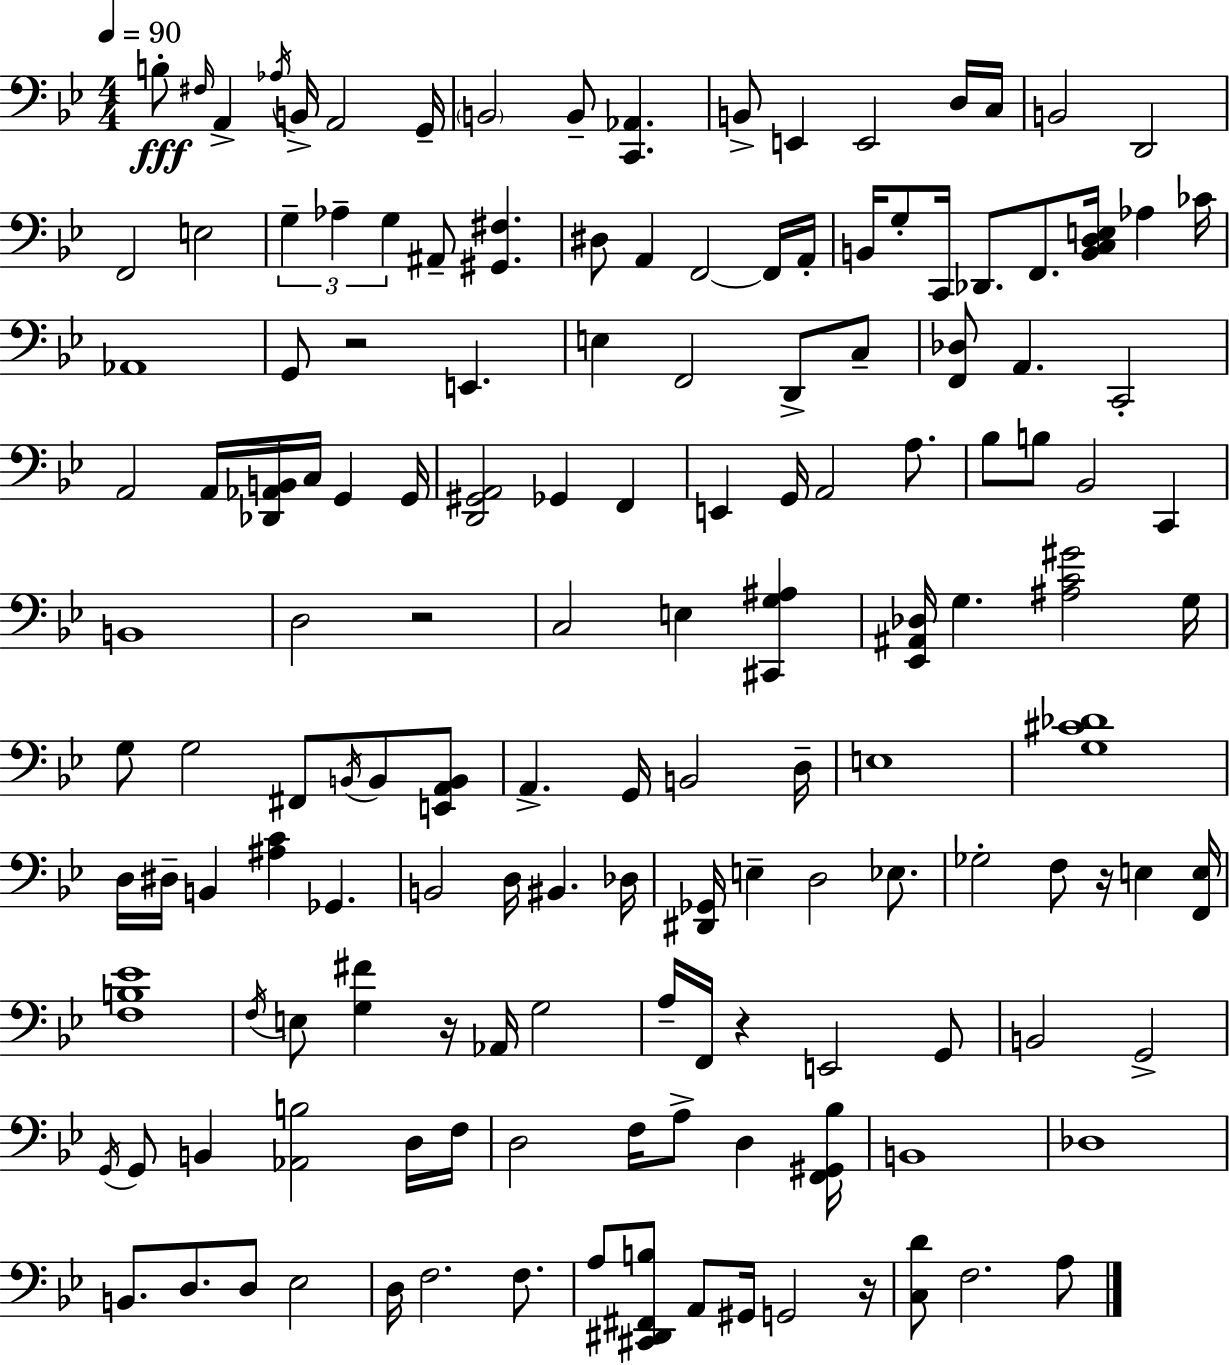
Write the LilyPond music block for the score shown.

{
  \clef bass
  \numericTimeSignature
  \time 4/4
  \key bes \major
  \tempo 4 = 90
  b8-.\fff \grace { fis16 } a,4-> \acciaccatura { aes16 } b,16-> a,2 g,16-- | \parenthesize b,2 b,8-- <c, aes,>4. | b,8-> e,4 e,2 d16 c16 | b,2 d,2 | \break f,2 e2 | \tuplet 3/2 { g4-- aes4-- g4 } ais,8-- <gis, fis>4. | dis8 a,4 f,2~ f,16 a,16-. | b,16 g8-. c,16 des,8. f,8. <b, c d e>16 aes4 ces'16 | \break aes,1 | g,8 r2 e,4. | e4 f,2 d,8-> c8-- | <f, des>8 a,4. c,2-. | \break a,2 a,16 <des, aes, b,>16 c16 g,4 g,16 | <d, gis, a,>2 ges,4 f,4 | e,4 g,16 a,2 a8. | bes8 b8 bes,2 c,4 | \break b,1 | d2 r2 | c2 e4 <cis, g ais>4 | <ees, ais, des>16 g4. <ais c' gis'>2 g16 | \break g8 g2 fis,8 \acciaccatura { b,16 } b,8 <e, a, b,>8 | a,4.-> g,16 b,2 d16-- | e1 | <g cis' des'>1 | \break d16 dis16-- b,4 <ais c'>4 ges,4. | b,2 d16 bis,4. des16 | <dis, ges,>16 e4-- d2 ees8. | ges2-. f8 r16 e4 <f, e>16 | \break <f b ees'>1 | \acciaccatura { f16 } e8 <g fis'>4 r16 aes,16 g2 | a16-- f,16 r4 e,2 g,8 | b,2 g,2-> | \break \acciaccatura { g,16 } g,8 b,4 <aes, b>2 d16 f16 | d2 f16 a8-> d4 <f, gis, bes>16 | b,1 | des1 | \break b,8. d8. d8 ees2 | d16 f2. f8. | a8 <cis, dis, fis, b>8 a,8 gis,16 g,2 r16 | <c d'>8 f2. a8 | \break \bar "|."
}